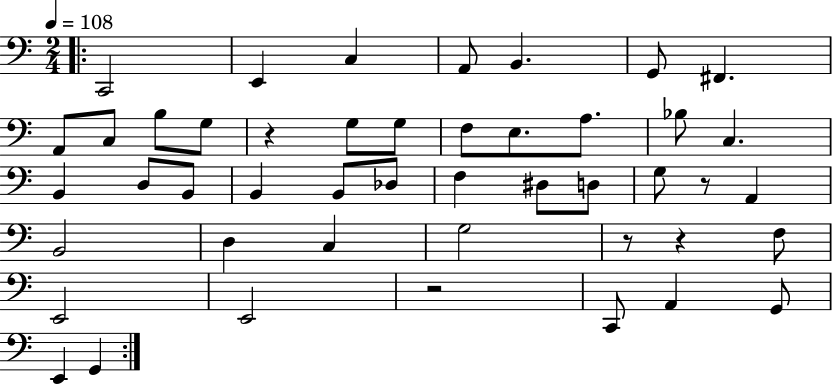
X:1
T:
M:2/4
L:1/8
Q:1/4=108
K:C clef=bass
|: C,,4 | E,,2 C,2 | A,, B,,3 | G,, ^F,,3 |
A,, C, B, G, | z2 G, G, | F, E,3/2 A,3/2 | _B, C,3 |
B,,2 D, B,, | B,,2 B,, _D, | F,2 ^D, =D, | G, z A,,2 |
B,,4 | D,2 C,2 | G,4 | z z2 F, |
E,,4 | E,,4 | z4 | C,, A,,2 G,, |
E,,2 G,,2 :|